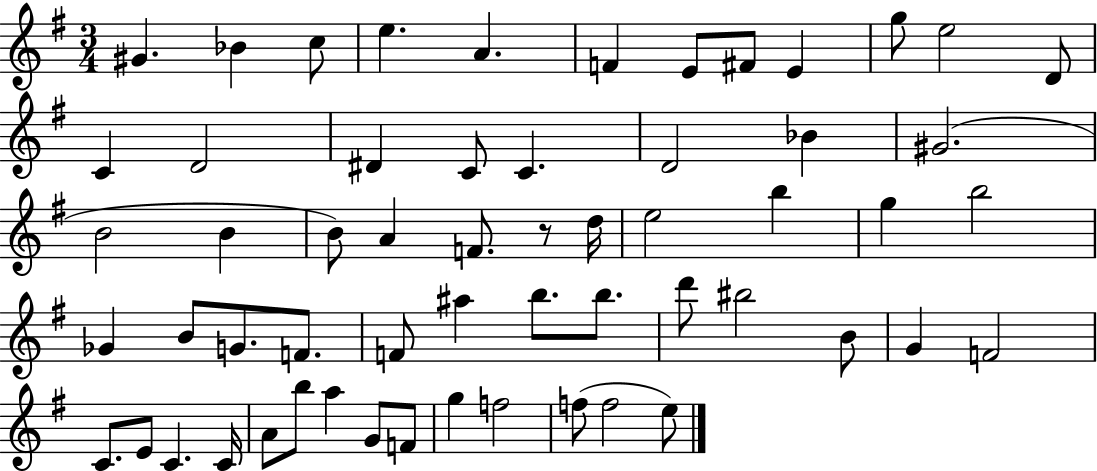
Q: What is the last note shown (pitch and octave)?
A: E5